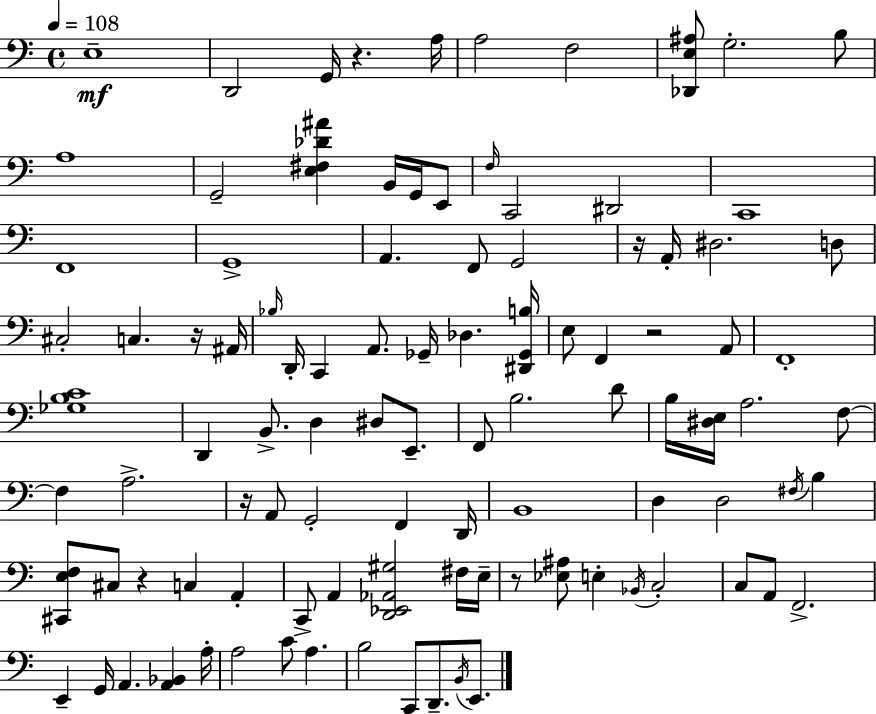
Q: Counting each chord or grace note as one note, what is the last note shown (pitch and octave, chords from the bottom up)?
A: E2